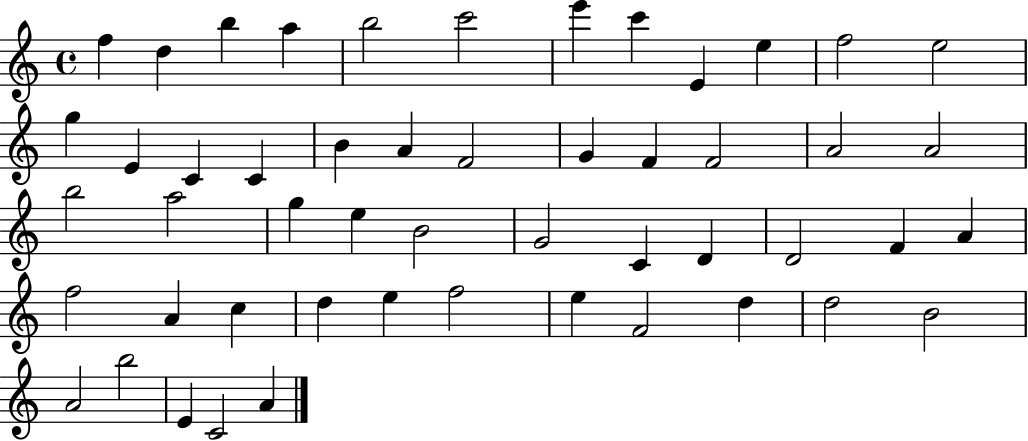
X:1
T:
M:C
L:1/8
K:C
f2 d2 b2 a2 | b4 c'4 | e'2 c'2 E2 e2 | f4 e4 |
g2 E2 C2 C2 | B2 A2 F4 | G2 F2 F4 | A4 A4 |
b4 a4 | g2 e2 B4 | G4 C2 D2 | D4 F2 A2 |
f4 A2 c2 | d2 e2 f4 | e2 F4 d2 | d4 B4 |
A4 b4 | E2 C4 A2 |]